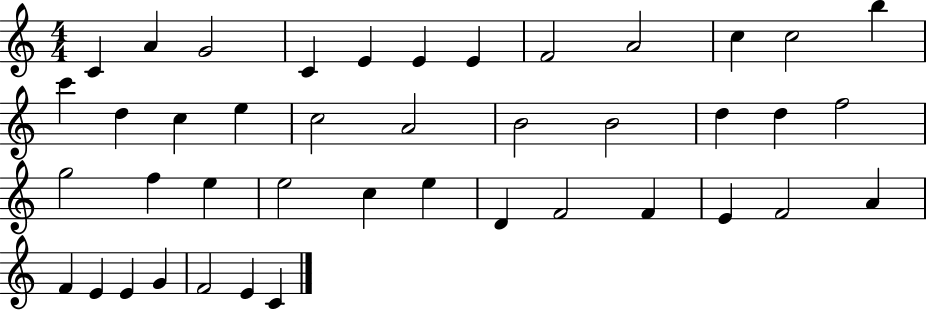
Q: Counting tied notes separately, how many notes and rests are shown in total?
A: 42